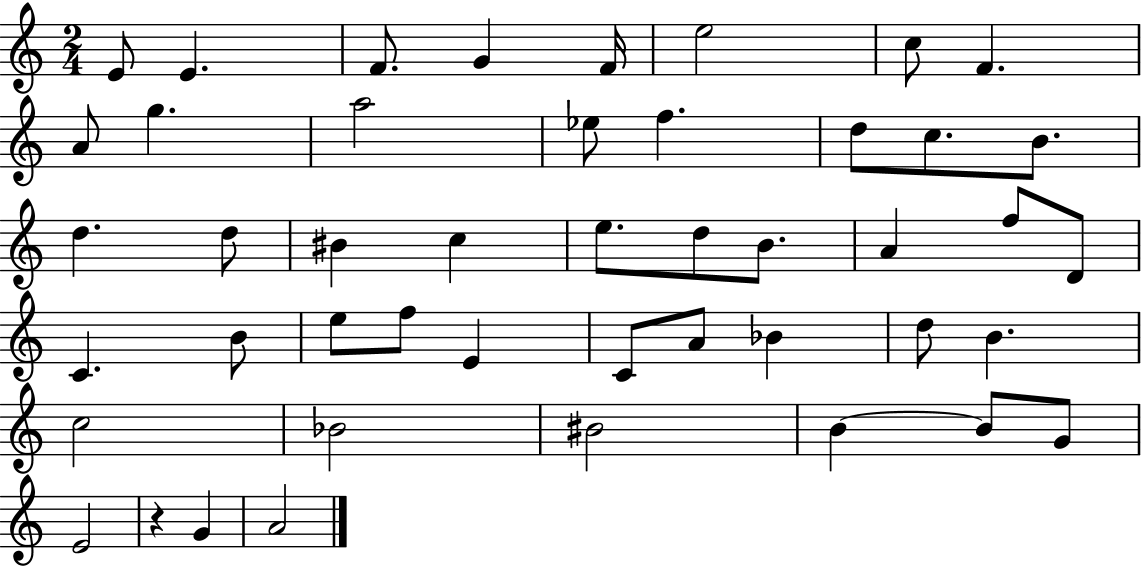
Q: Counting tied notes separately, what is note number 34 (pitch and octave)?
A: Bb4